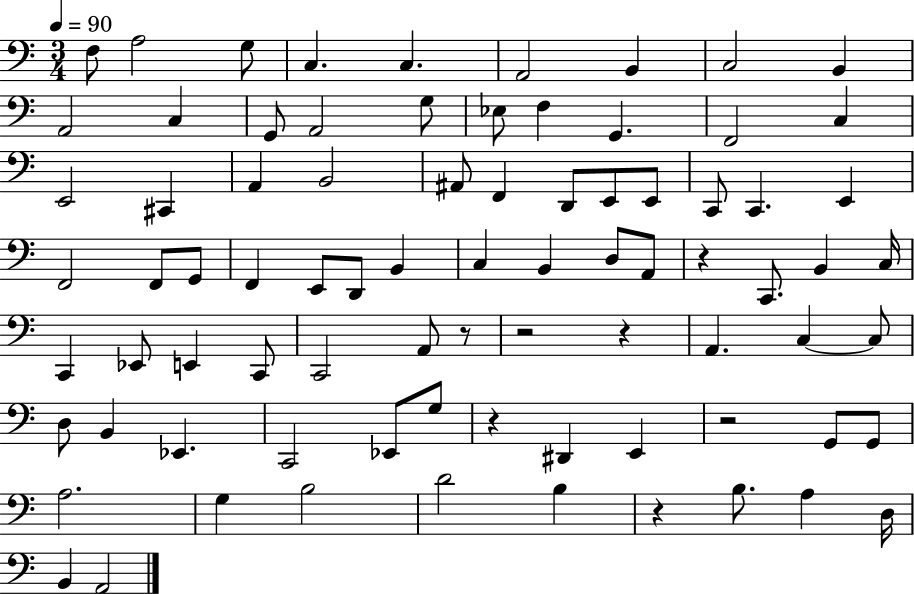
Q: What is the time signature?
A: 3/4